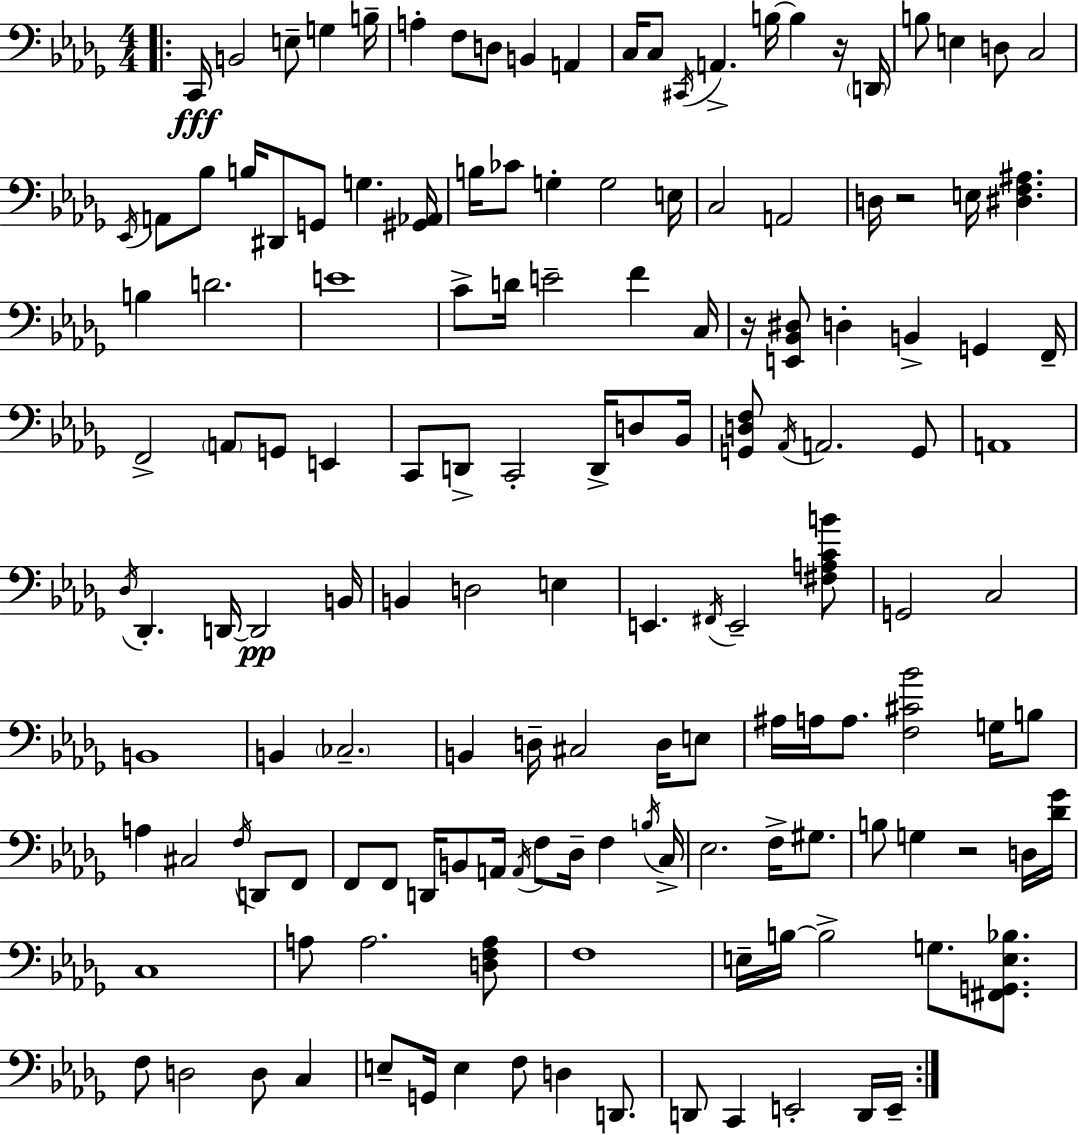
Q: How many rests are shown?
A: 4